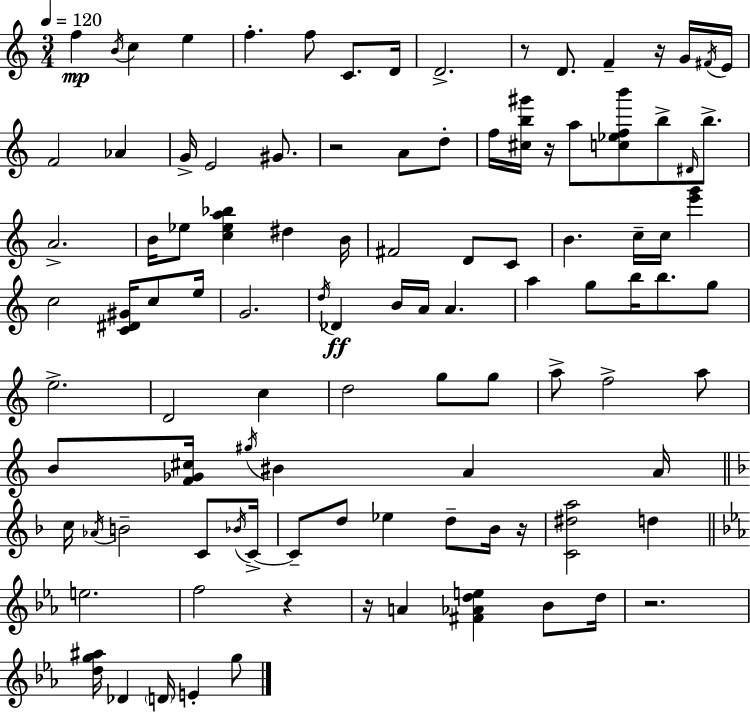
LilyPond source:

{
  \clef treble
  \numericTimeSignature
  \time 3/4
  \key a \minor
  \tempo 4 = 120
  f''4\mp \acciaccatura { b'16 } c''4 e''4 | f''4.-. f''8 c'8. d'16 | d'2.-> | r8 d'8. f'4-- r16 g'16 \acciaccatura { fis'16 } e'16 | \break f'2 aes'4 | g'16-> e'2 gis'8. | r2 a'8 d''8-. | f''16 <cis'' b'' gis'''>16 r16 a''8 <c'' ees'' f'' b'''>8 b''8-> \grace { dis'16 } b''8.-> | \break a'2.-> | b'16 ees''8 <c'' ees'' a'' bes''>4 dis''4 b'16 | fis'2 d'8 c'8 | b'4. c''16-- c''16 <e''' g'''>4 | \break c''2 <c' dis' gis'>16 c''8 e''16 | g'2. | \acciaccatura { d''16 } des'4\ff b'16 a'16 a'4. | a''4 g''8 b''16 b''8. g''8 | \break e''2.-> | d'2 c''4 | d''2 g''8 g''8 | a''8-> f''2-> a''8 | \break b'8 <f' ges' cis''>16 \acciaccatura { gis''16 } bis'4 a'4 a'16 | \bar "||" \break \key d \minor c''16 \acciaccatura { aes'16 } b'2-- c'8 \acciaccatura { bes'16 } c'16->~ | c'8-- d''8 ees''4 d''8-- bes'16 r16 | <c' dis'' a''>2 d''4 | \bar "||" \break \key ees \major e''2. | f''2 r4 | r16 a'4 <fis' aes' d'' e''>4 bes'8 d''16 | r2. | \break <d'' g'' ais''>16 des'4 \parenthesize d'16 e'4-. g''8 | \bar "|."
}